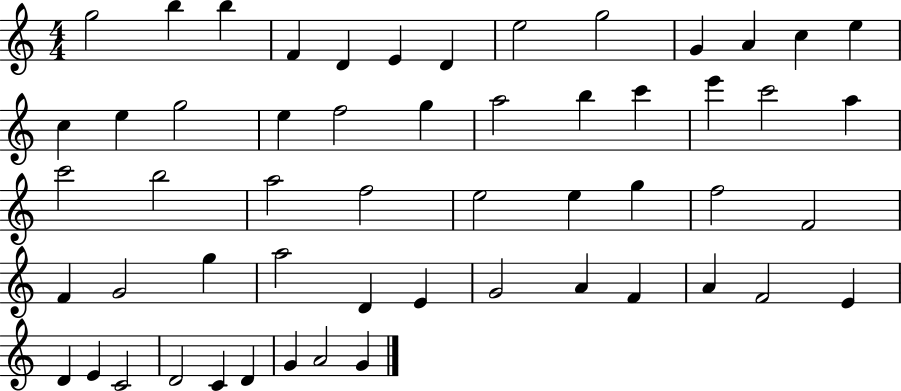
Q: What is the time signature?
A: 4/4